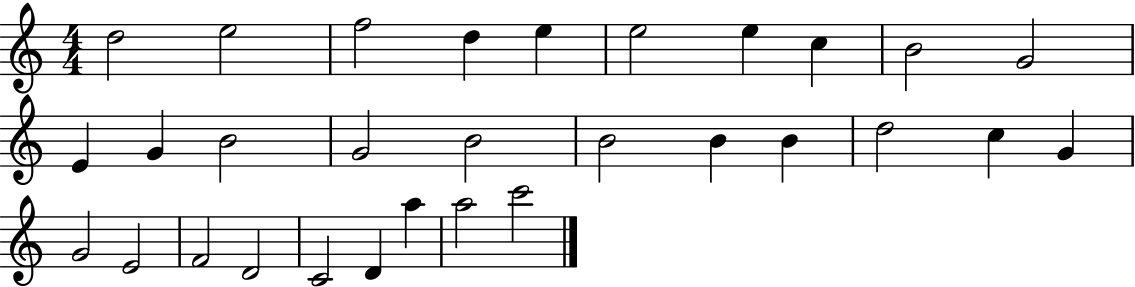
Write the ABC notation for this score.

X:1
T:
M:4/4
L:1/8
K:C
d4 e4 | f4 d2 e2 | e4 e2 c2 | B4 G4 |
E2 G2 B4 | G4 B4 | B4 B2 B2 | d4 c2 G2 |
G4 E4 | F4 D4 | C4 D2 a2 | a4 c'4 |]